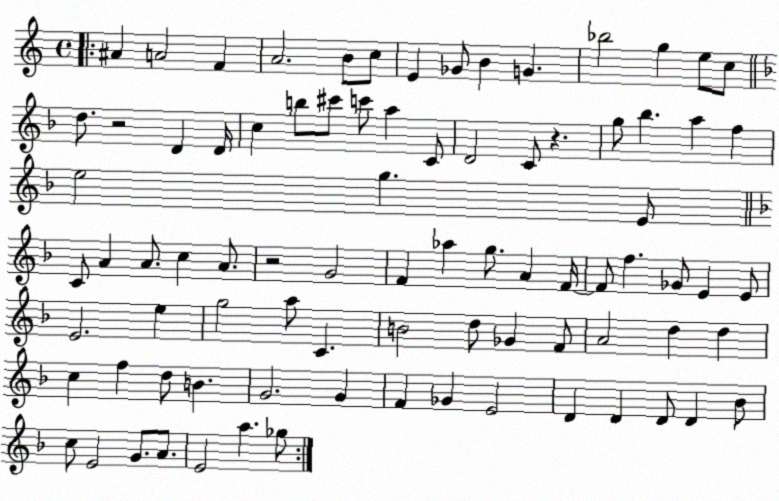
X:1
T:
M:C
L:1/8
K:C
|: ^A2 =A4 F2 | A6 B c | E2 _G B2 =G3 | _b4 g2 e c ||
K:F
d3/2 z4 D2 D/2 | c2 =b ^c' =c' a2 =C | D4 C z3 | g b3 a2 f2 |
e4 g3 E ||
K:Dm
C A2 A3/2 c2 A3/2 | z4 G4 | F2 _a2 g3/2 =A2 F/2- | F f3 _G E2 E |
E6 e2 | g4 a C3 | =B4 d _G2 F | A4 d2 d2 |
c2 f2 d =B3 | G6 G2 | F2 _G2 E4 | D2 D2 D D2 B |
c E4 G3/2 A3/2 | E4 a3 _g :|